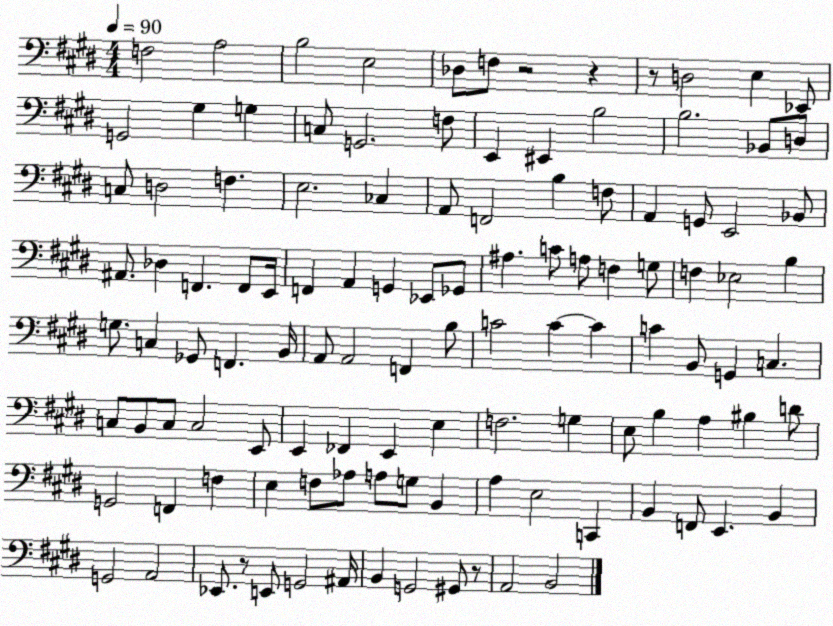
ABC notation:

X:1
T:
M:4/4
L:1/8
Q:1/4=90
K:E clef=bass
=F,4 A,4 | B,4 E,4 | _D, =F, z4 z2 | z =D,4 E,2 _E,, |
=G,,4 ^G,2 =G,2 | =C, =G,,6 =F, | E,,2 ^E,,2 B,4 | B,6 _B,, =D, |
=C, =D,4 =F,3 | E,6 _C,2 | A,, =F,,4 B,2 =F, | A,,2 =G,, E,,4 _B,, |
^A,,3/2 _D,2 =F,,3 =F,, E,,/2 | =F,,2 A,,2 =G,,2 _E,, _G,, | ^A,3 =C =A, =F,2 =G, | =F,2 _E,4 B,2 |
=G,3/2 =C,2 _G,, =F,,3 B,,/2 | A,, A,,4 =F,,2 B, | =C4 =C2- =C2 | =C2 B,, =G,,2 =C,3 |
=C, B,, =C, =C,4 E,, | E,,2 _F,,2 E,,2 E,2 | =F,6 =G,2 | E, B,2 A,2 ^B,2 =D |
=G,,4 =F,,2 =F,2 | E,2 =F, _A, =A, =G, B,,2 | A,2 E,4 =C,,2 | B,,2 =F,, E,,3 B,,2 |
=G,,4 A,,4 | _E,,3/2 z =E,, =G,,4 ^A,,/2 | B,,2 =G,,4 ^G,, z | A,,4 B,,4 |]